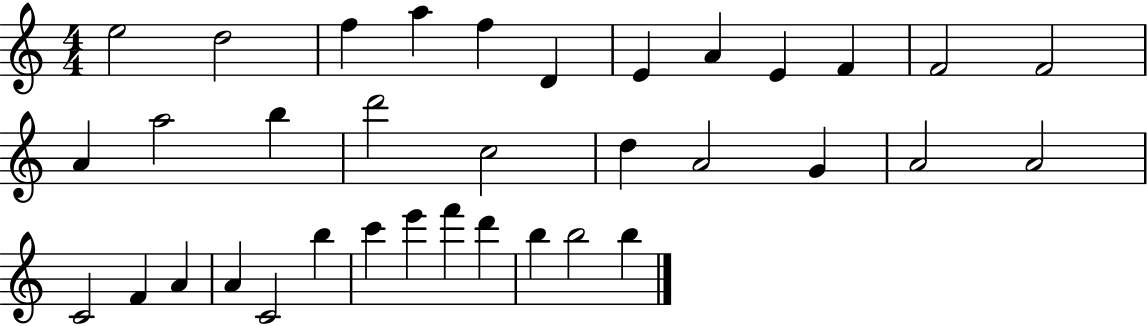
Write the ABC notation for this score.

X:1
T:
M:4/4
L:1/8
K:C
e4 d4 | f2 a2 f2 D2 | E2 A2 E2 F2 | F4 F4 |
A2 a4 b2 | d'4 c4 | d2 A4 G2 | A4 A4 |
C4 F2 A2 | A2 C4 b2 | c'2 e'2 f'2 d'2 | b2 b4 b2 |]